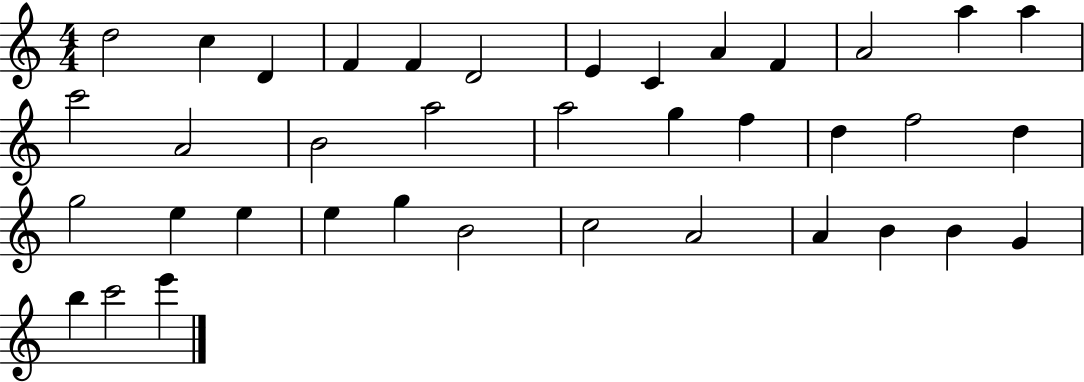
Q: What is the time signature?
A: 4/4